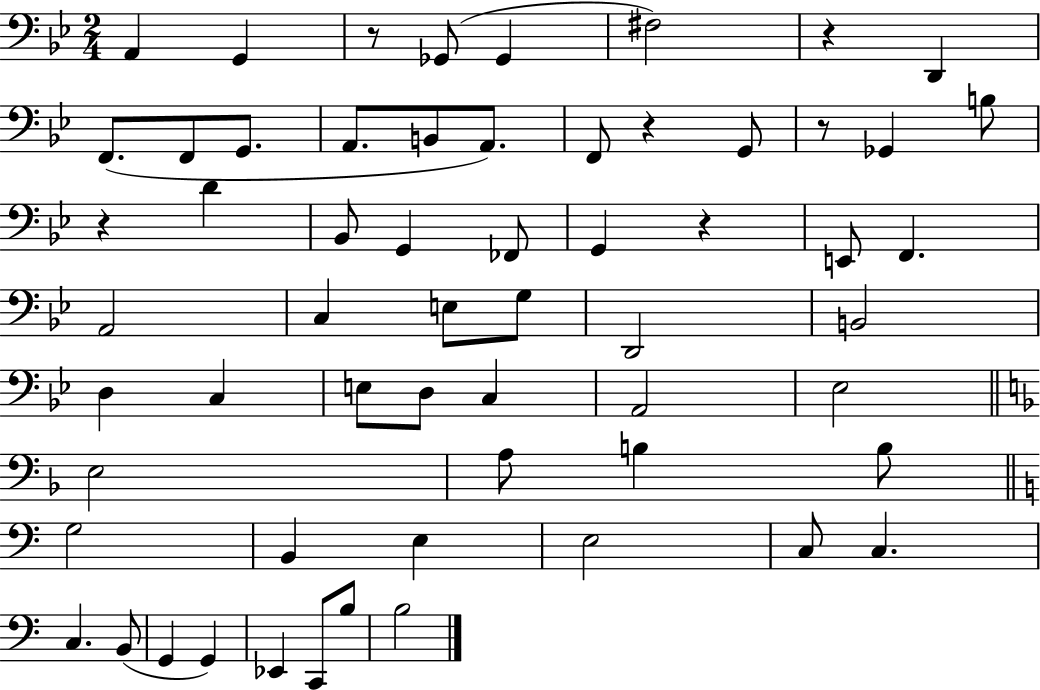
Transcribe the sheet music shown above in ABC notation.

X:1
T:
M:2/4
L:1/8
K:Bb clef=bass
A,,2 G,,2 | z (_G,, _G,,2 | ^F,4) | z2 D,,2 |
(F,,3/2 F,, G,,3/2 | A,,3/2 =B,, A,,3/2) | F,, z2 G,, | z _G,,2 =B, |
z2 D2 | B,, G,,2 _F,, | G,,2 z2 | =E,, F,,3 |
A,,4 | C,2 =E, G, | D,,4 | =B,,4 |
D,2 C,2 | =E, D, C,2 | A,,4 | E,4 ||
K:F clef=bass
E,4 | A, =B,2 =B, ||
K:C clef=bass
G,4 | B,,2 E,2 | E,4 | C, C,3 |
C,3 (B,, | G,,2 G,,2) | _E,,2 C,, B, | B,4 |]